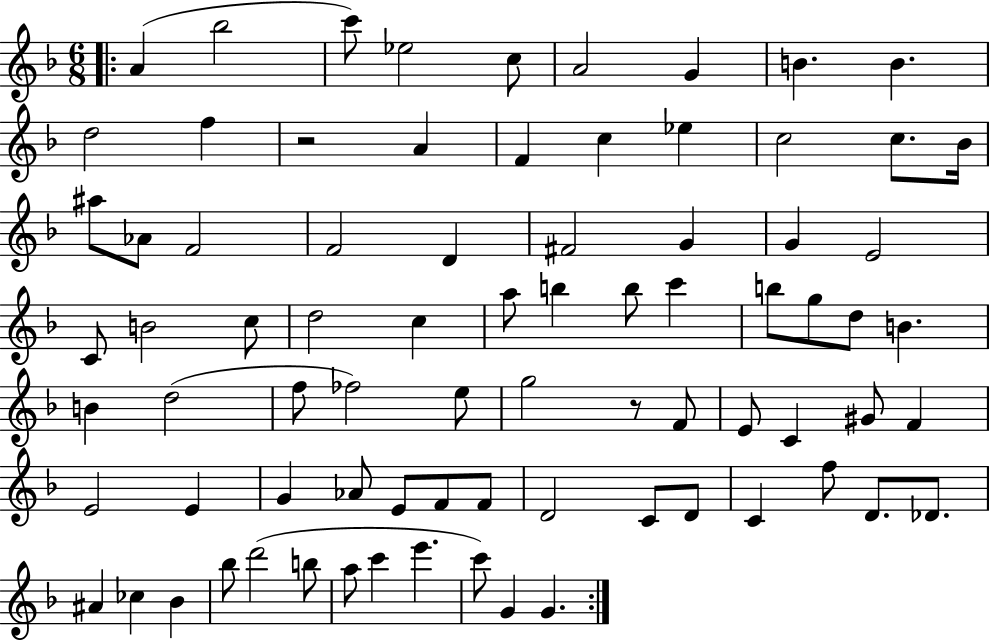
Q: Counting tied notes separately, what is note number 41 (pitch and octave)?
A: B4